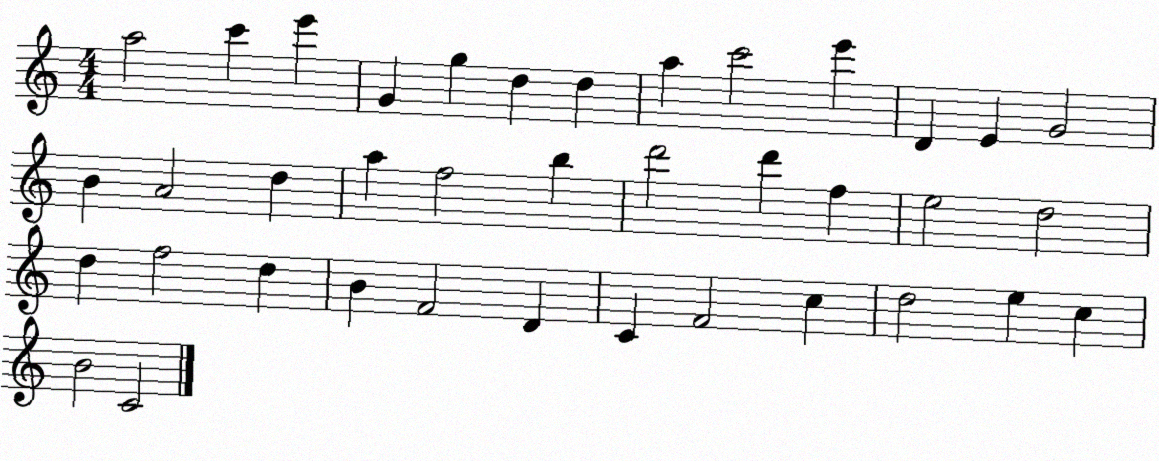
X:1
T:
M:4/4
L:1/8
K:C
a4 c'2 e'2 | G2 g2 d2 d2 | a2 c'4 e'2 | D2 E2 G4 |
B2 A4 d2 | a2 f4 b2 | d'4 d'2 f2 | e4 d4 |
d2 f4 d2 | B2 F4 D2 | C2 F4 c2 | d4 e2 c2 |
B4 C4 |]